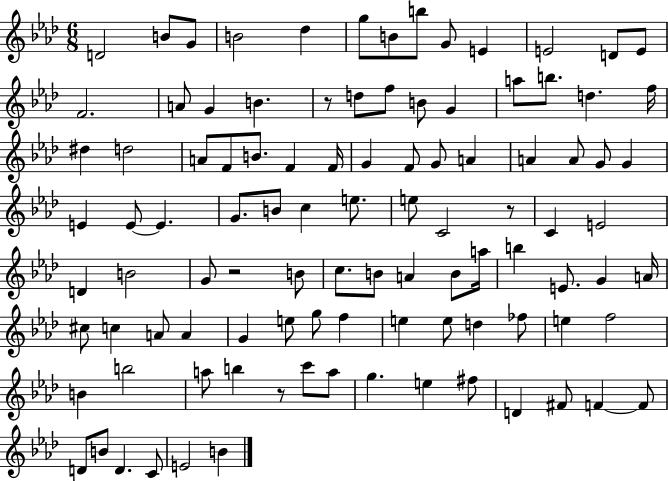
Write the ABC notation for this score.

X:1
T:
M:6/8
L:1/8
K:Ab
=D4 =B G | =B4 d2 | g =B =b G =E2 | =E4 =D =E |
F6 | =A G2 =B3 | z =d f =B G2 | =a =b3/2 =d3 f/2 |
^d2 =d4 | =A F =B3/2 F2 F/2 | G2 F G =A2 | =A2 =A G G2 |
=E2 =E- =E3 | G3/2 =B c2 =e3/2 | =e C4 z | C2 =E4 |
=D2 =B4 | G z4 =B | c3/2 =B =A2 =B =a/2 | =b2 =E3/2 G2 =A/2 |
^c =c2 =A =A2 | G2 =e g f2 | =e2 =e =d2 _f | =e2 f4 |
=B2 =b4 | =a =b2 z c' =a | g3 =e2 ^f | =D2 ^F =F2- =F |
=D =B =D3 C | =E4 =B2 |]